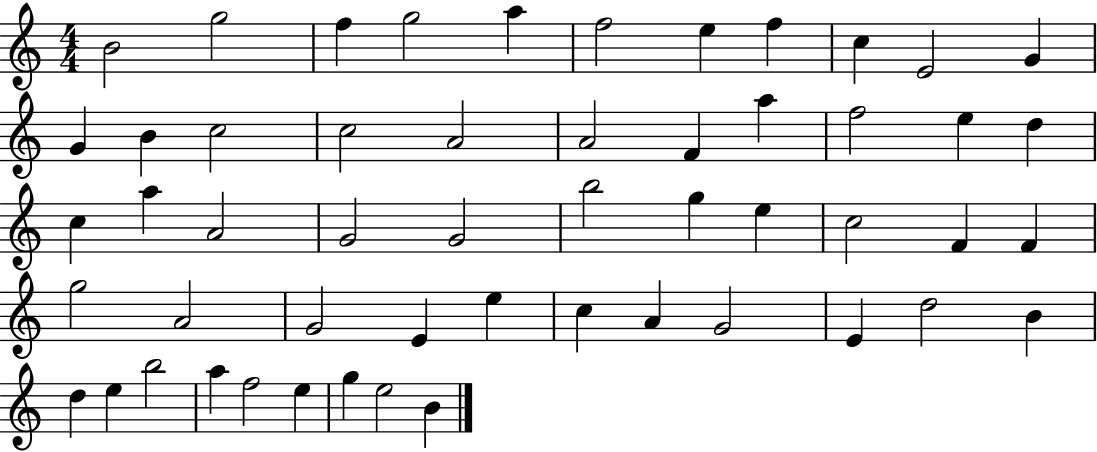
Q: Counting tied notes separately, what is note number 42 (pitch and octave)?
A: E4